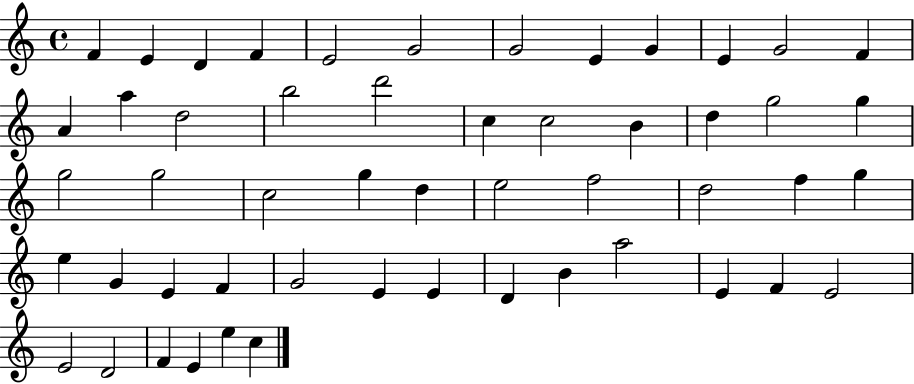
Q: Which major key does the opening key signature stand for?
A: C major